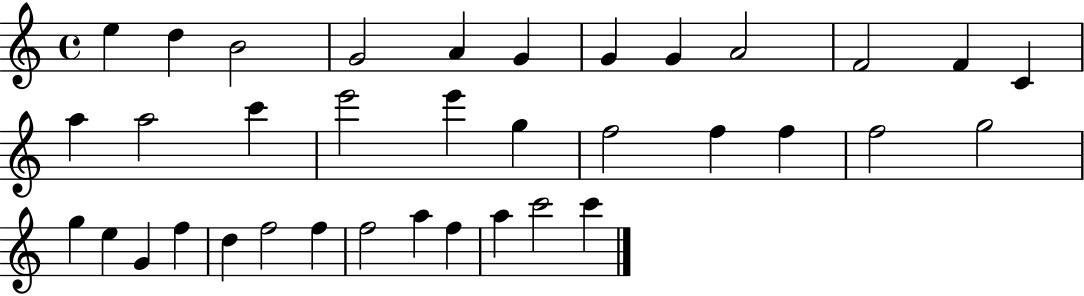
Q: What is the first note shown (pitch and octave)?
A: E5